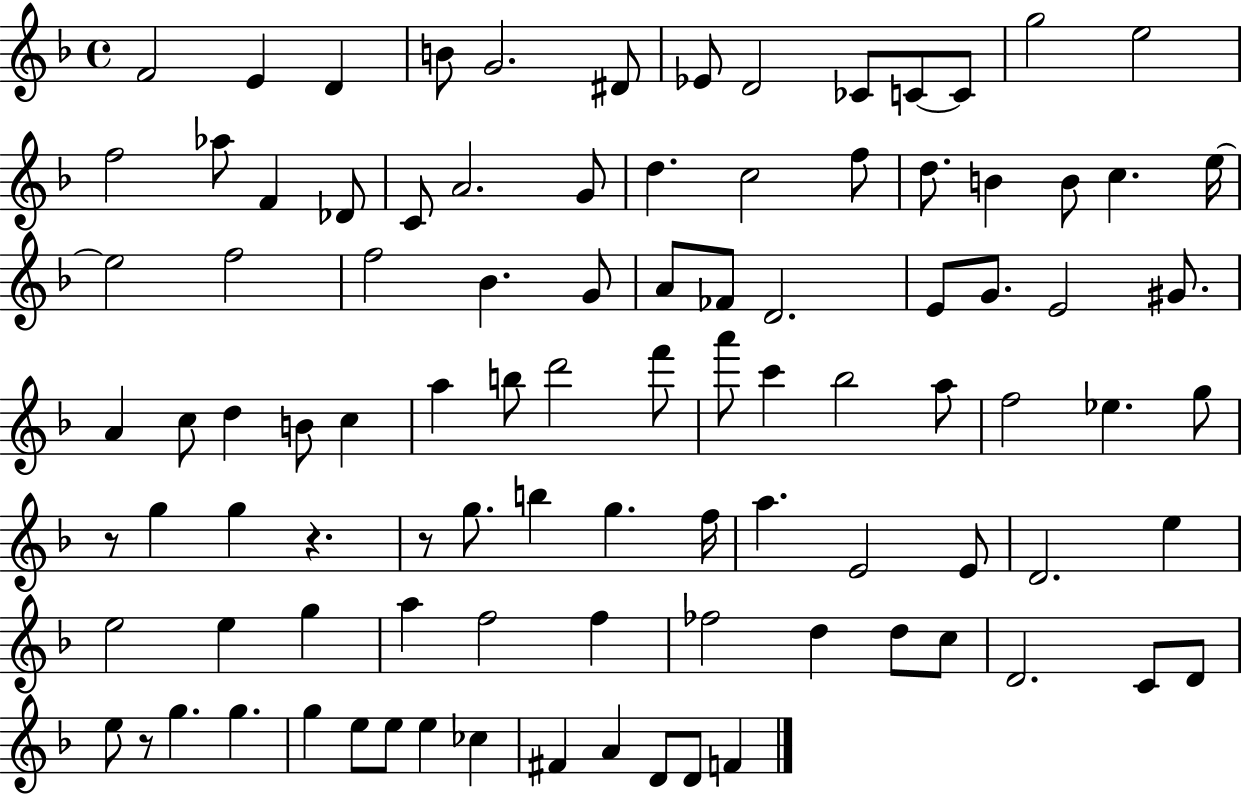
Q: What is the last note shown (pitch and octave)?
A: F4